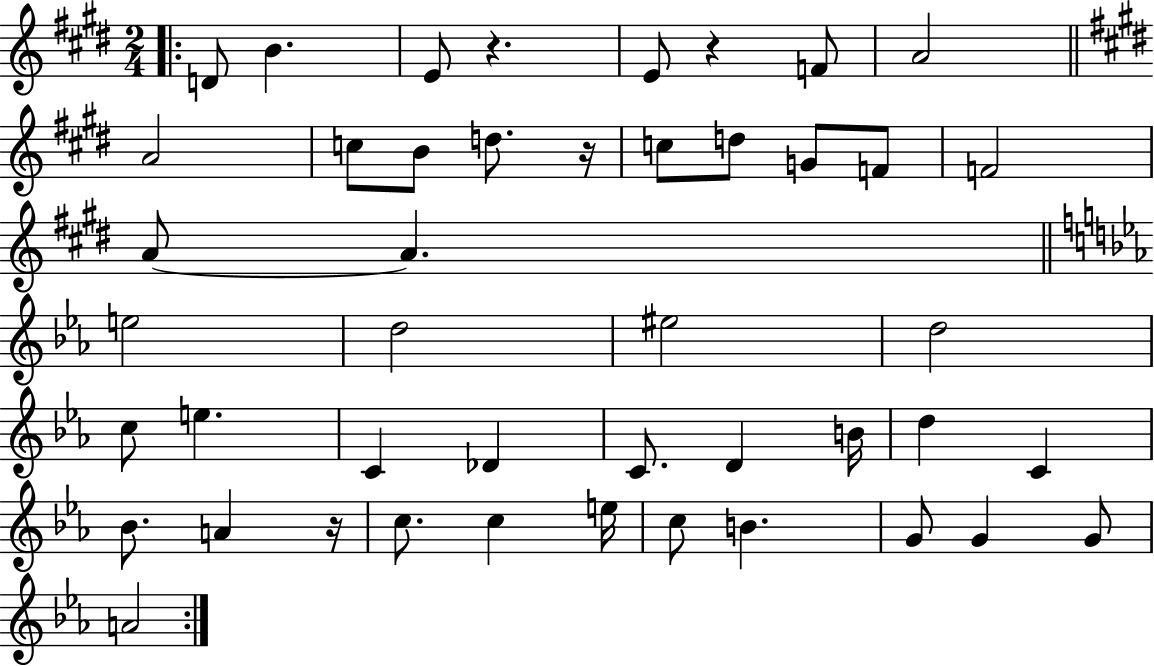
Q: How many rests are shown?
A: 4